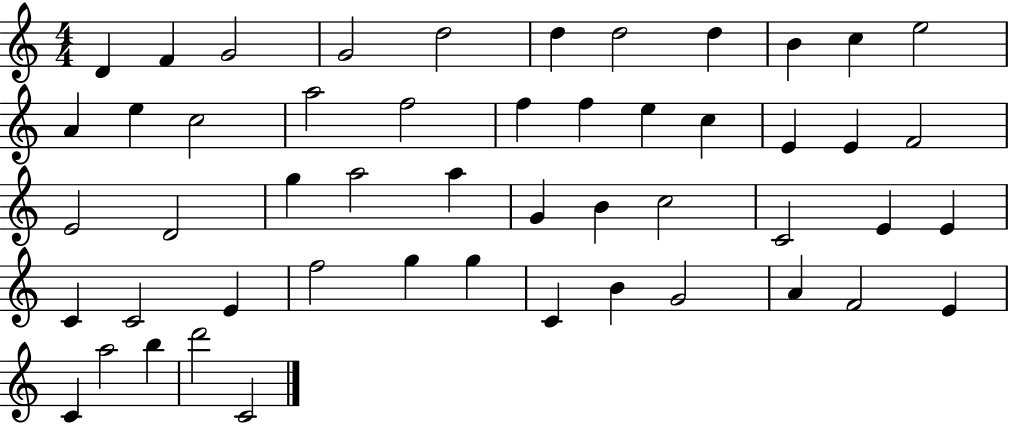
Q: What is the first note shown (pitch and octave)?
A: D4